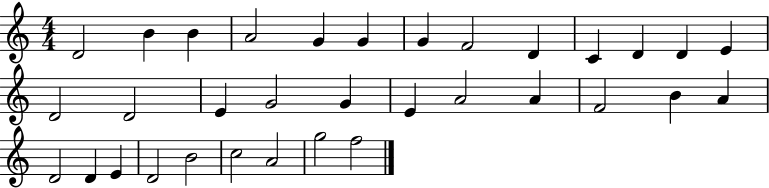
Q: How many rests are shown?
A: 0